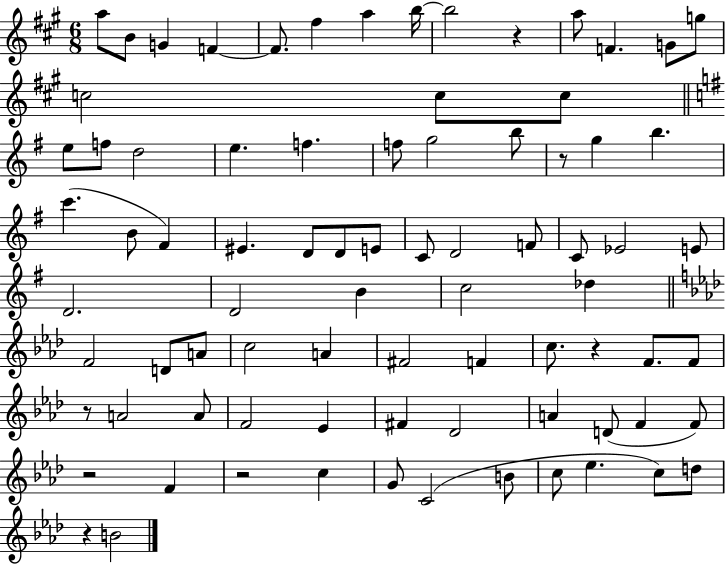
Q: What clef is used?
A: treble